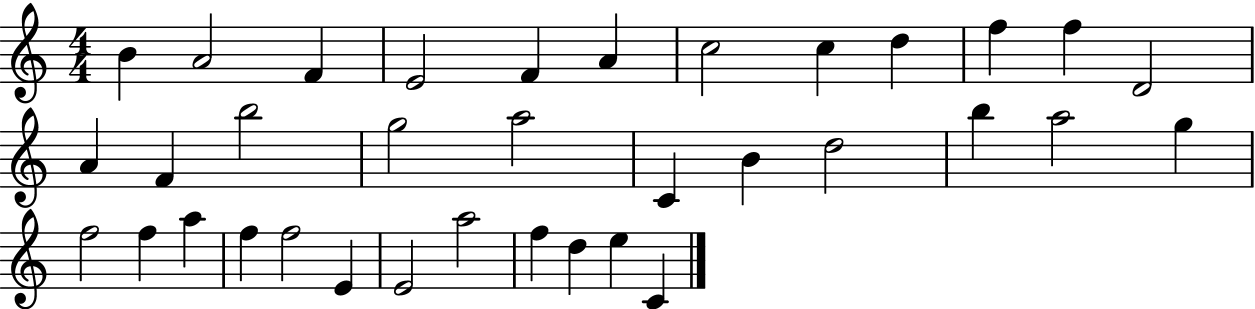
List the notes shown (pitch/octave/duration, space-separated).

B4/q A4/h F4/q E4/h F4/q A4/q C5/h C5/q D5/q F5/q F5/q D4/h A4/q F4/q B5/h G5/h A5/h C4/q B4/q D5/h B5/q A5/h G5/q F5/h F5/q A5/q F5/q F5/h E4/q E4/h A5/h F5/q D5/q E5/q C4/q